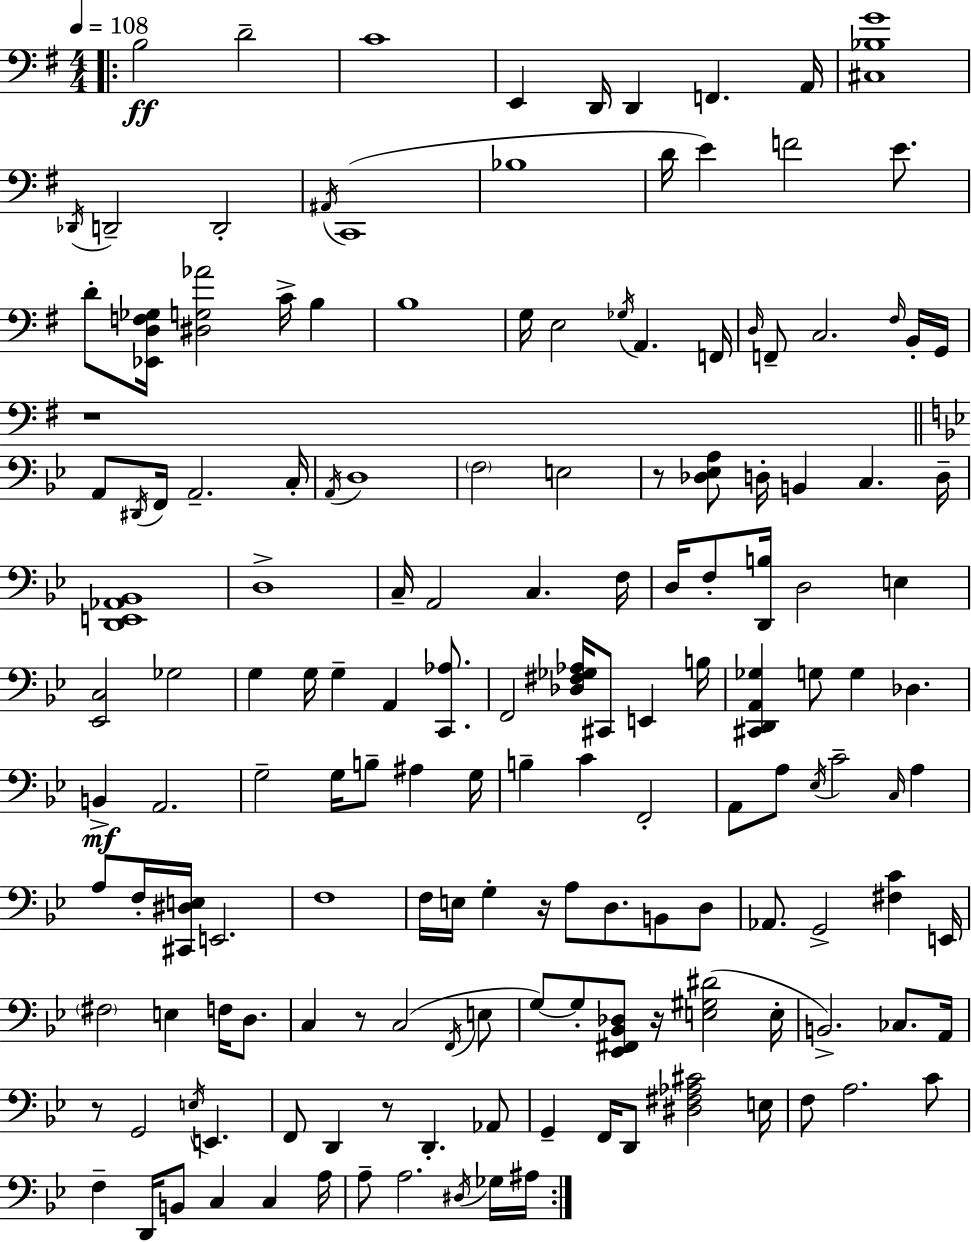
B3/h D4/h C4/w E2/q D2/s D2/q F2/q. A2/s [C#3,Bb3,G4]/w {Db2/s} D2/h D2/h {A#2/s} C2/w Bb3/w D4/s E4/q F4/h E4/e. D4/e [Eb2,D3,F3,Gb3]/s [D#3,G3,Ab4]/h C4/s B3/q B3/w G3/s E3/h {Gb3/s} A2/q. F2/s {D3/s} F2/e C3/h. {F#3/s} B2/s G2/s R/w A2/e {D#2/s} F2/s A2/h. C3/s {A2/s} D3/w F3/h E3/h R/e [Db3,Eb3,A3]/e D3/s B2/q C3/q. D3/s [D2,E2,Ab2,Bb2]/w D3/w C3/s A2/h C3/q. F3/s D3/s F3/e [D2,B3]/s D3/h E3/q [Eb2,C3]/h Gb3/h G3/q G3/s G3/q A2/q [C2,Ab3]/e. F2/h [Db3,F#3,Gb3,Ab3]/s C#2/e E2/q B3/s [C#2,D2,A2,Gb3]/q G3/e G3/q Db3/q. B2/q A2/h. G3/h G3/s B3/e A#3/q G3/s B3/q C4/q F2/h A2/e A3/e {Eb3/s} C4/h {C3/s} A3/q A3/e F3/s [C#2,D#3,E3]/s E2/h. F3/w F3/s E3/s G3/q R/s A3/e D3/e. B2/e D3/e Ab2/e. G2/h [F#3,C4]/q E2/s F#3/h E3/q F3/s D3/e. C3/q R/e C3/h {F2/s} E3/e G3/e G3/e [Eb2,F#2,Bb2,Db3]/e R/s [E3,G#3,D#4]/h E3/s B2/h. Cb3/e. A2/s R/e G2/h {E3/s} E2/q. F2/e D2/q R/e D2/q. Ab2/e G2/q F2/s D2/e [D#3,F#3,Ab3,C#4]/h E3/s F3/e A3/h. C4/e F3/q D2/s B2/e C3/q C3/q A3/s A3/e A3/h. {D#3/s} Gb3/s A#3/s